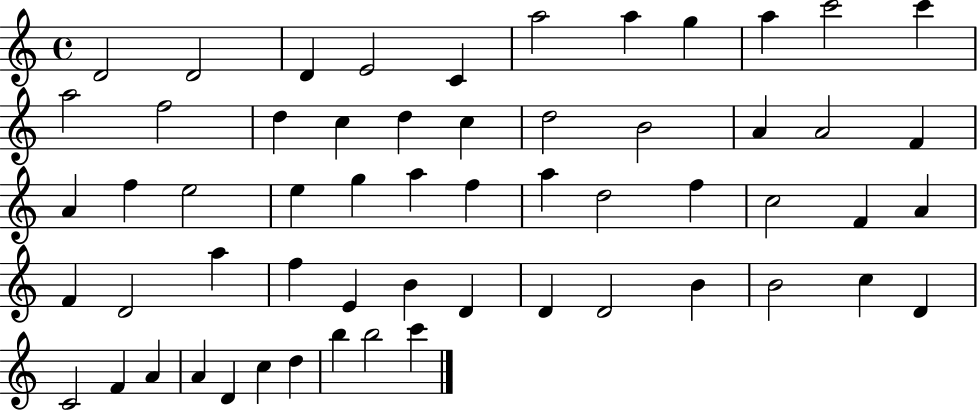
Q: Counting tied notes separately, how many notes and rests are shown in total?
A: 58